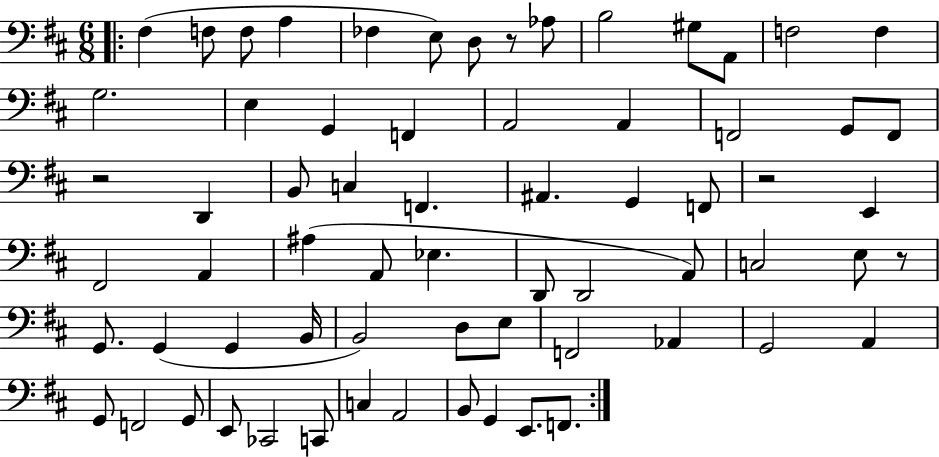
F#3/q F3/e F3/e A3/q Fb3/q E3/e D3/e R/e Ab3/e B3/h G#3/e A2/e F3/h F3/q G3/h. E3/q G2/q F2/q A2/h A2/q F2/h G2/e F2/e R/h D2/q B2/e C3/q F2/q. A#2/q. G2/q F2/e R/h E2/q F#2/h A2/q A#3/q A2/e Eb3/q. D2/e D2/h A2/e C3/h E3/e R/e G2/e. G2/q G2/q B2/s B2/h D3/e E3/e F2/h Ab2/q G2/h A2/q G2/e F2/h G2/e E2/e Cb2/h C2/e C3/q A2/h B2/e G2/q E2/e. F2/e.